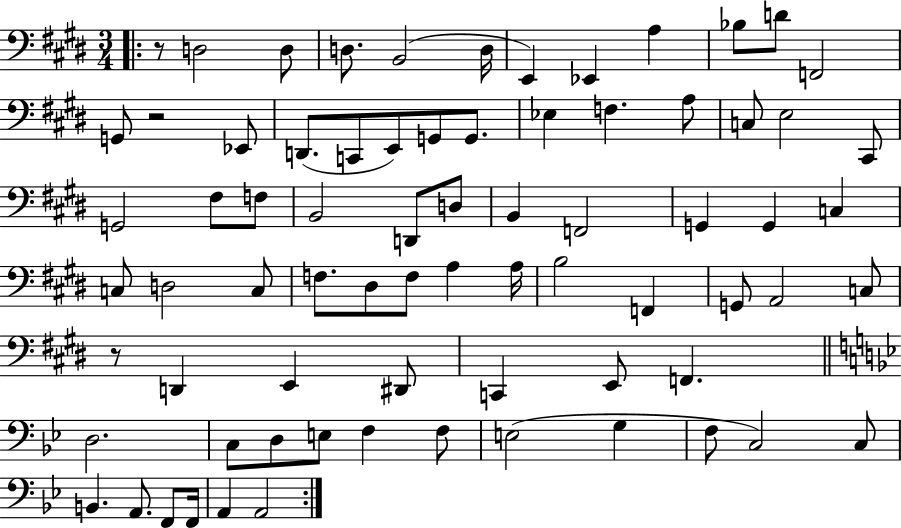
{
  \clef bass
  \numericTimeSignature
  \time 3/4
  \key e \major
  \repeat volta 2 { \bar ".|:" r8 d2 d8 | d8. b,2( d16 | e,4) ees,4 a4 | bes8 d'8 f,2 | \break g,8 r2 ees,8 | d,8.( c,8 e,8) g,8 g,8. | ees4 f4. a8 | c8 e2 cis,8 | \break g,2 fis8 f8 | b,2 d,8 d8 | b,4 f,2 | g,4 g,4 c4 | \break c8 d2 c8 | f8. dis8 f8 a4 a16 | b2 f,4 | g,8 a,2 c8 | \break r8 d,4 e,4 dis,8 | c,4 e,8 f,4. | \bar "||" \break \key bes \major d2. | c8 d8 e8 f4 f8 | e2( g4 | f8 c2) c8 | \break b,4. a,8. f,8 f,16 | a,4 a,2 | }
}